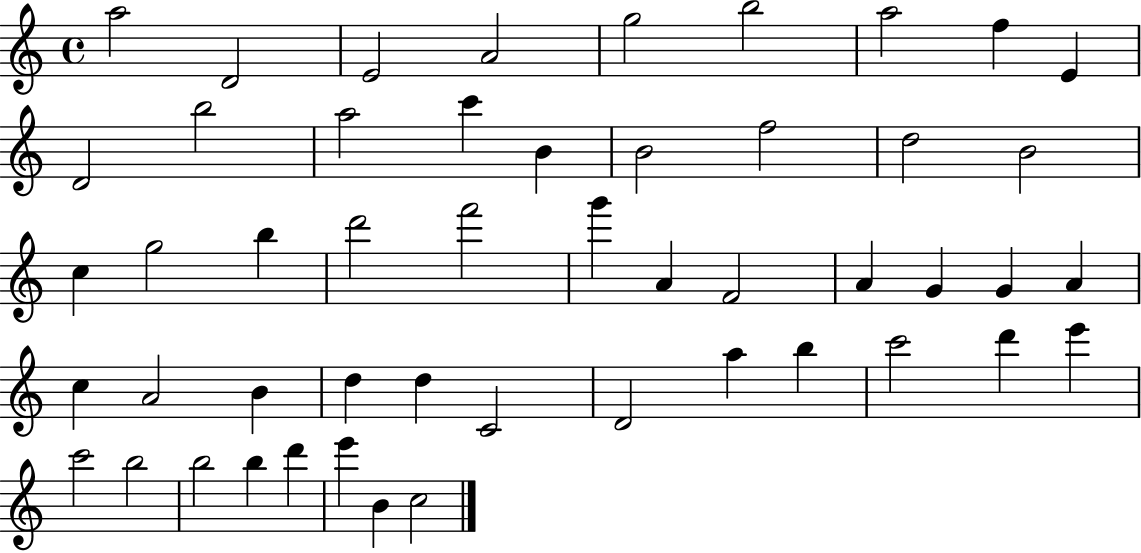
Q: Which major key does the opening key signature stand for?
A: C major